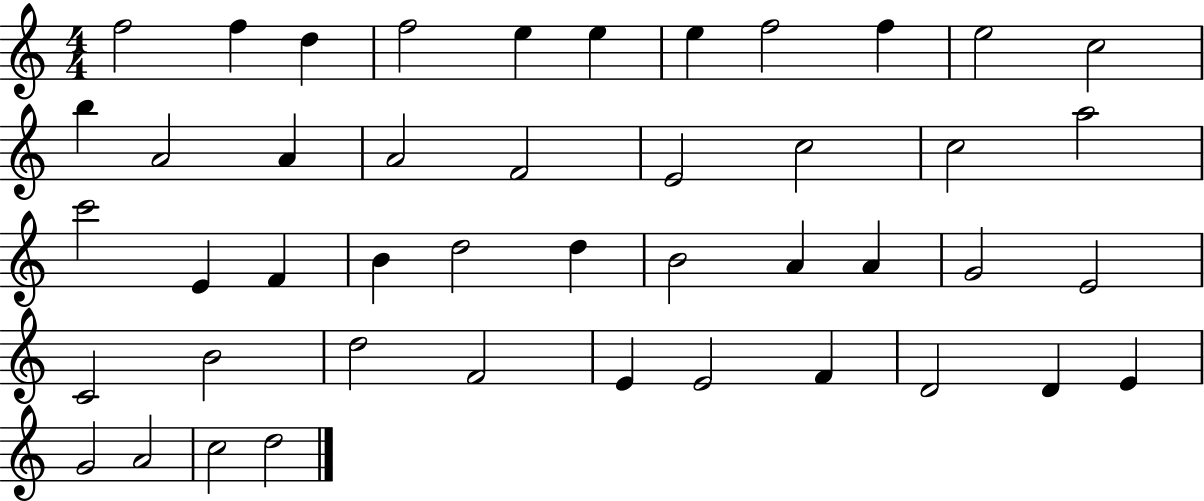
F5/h F5/q D5/q F5/h E5/q E5/q E5/q F5/h F5/q E5/h C5/h B5/q A4/h A4/q A4/h F4/h E4/h C5/h C5/h A5/h C6/h E4/q F4/q B4/q D5/h D5/q B4/h A4/q A4/q G4/h E4/h C4/h B4/h D5/h F4/h E4/q E4/h F4/q D4/h D4/q E4/q G4/h A4/h C5/h D5/h